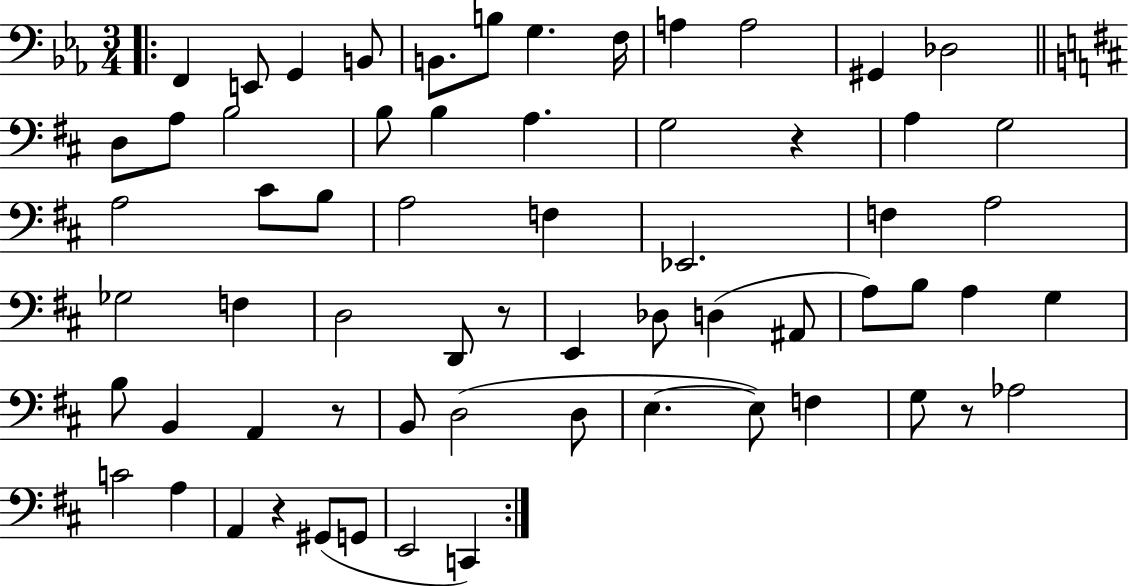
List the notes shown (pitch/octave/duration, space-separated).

F2/q E2/e G2/q B2/e B2/e. B3/e G3/q. F3/s A3/q A3/h G#2/q Db3/h D3/e A3/e B3/h B3/e B3/q A3/q. G3/h R/q A3/q G3/h A3/h C#4/e B3/e A3/h F3/q Eb2/h. F3/q A3/h Gb3/h F3/q D3/h D2/e R/e E2/q Db3/e D3/q A#2/e A3/e B3/e A3/q G3/q B3/e B2/q A2/q R/e B2/e D3/h D3/e E3/q. E3/e F3/q G3/e R/e Ab3/h C4/h A3/q A2/q R/q G#2/e G2/e E2/h C2/q